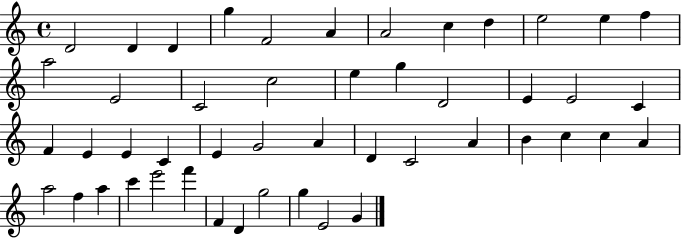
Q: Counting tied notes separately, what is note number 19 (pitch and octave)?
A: D4